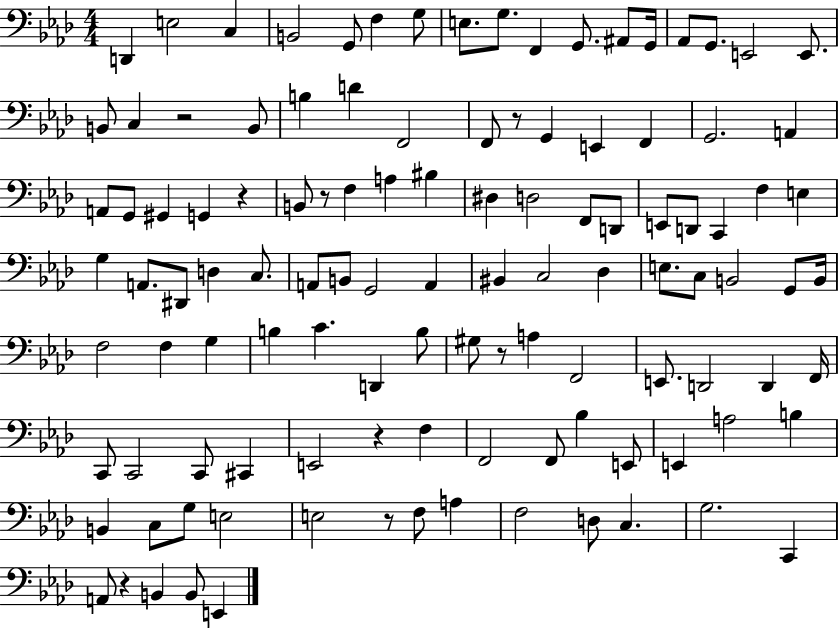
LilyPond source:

{
  \clef bass
  \numericTimeSignature
  \time 4/4
  \key aes \major
  d,4 e2 c4 | b,2 g,8 f4 g8 | e8. g8. f,4 g,8. ais,8 g,16 | aes,8 g,8. e,2 e,8. | \break b,8 c4 r2 b,8 | b4 d'4 f,2 | f,8 r8 g,4 e,4 f,4 | g,2. a,4 | \break a,8 g,8 gis,4 g,4 r4 | b,8 r8 f4 a4 bis4 | dis4 d2 f,8 d,8 | e,8 d,8 c,4 f4 e4 | \break g4 a,8. dis,8 d4 c8. | a,8 b,8 g,2 a,4 | bis,4 c2 des4 | e8. c8 b,2 g,8 b,16 | \break f2 f4 g4 | b4 c'4. d,4 b8 | gis8 r8 a4 f,2 | e,8. d,2 d,4 f,16 | \break c,8 c,2 c,8 cis,4 | e,2 r4 f4 | f,2 f,8 bes4 e,8 | e,4 a2 b4 | \break b,4 c8 g8 e2 | e2 r8 f8 a4 | f2 d8 c4. | g2. c,4 | \break a,8 r4 b,4 b,8 e,4 | \bar "|."
}